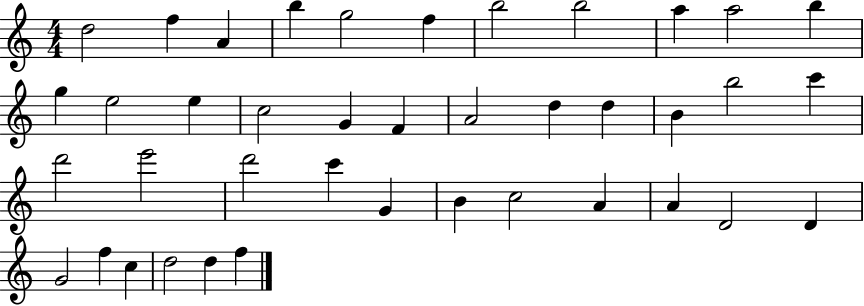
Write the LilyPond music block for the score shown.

{
  \clef treble
  \numericTimeSignature
  \time 4/4
  \key c \major
  d''2 f''4 a'4 | b''4 g''2 f''4 | b''2 b''2 | a''4 a''2 b''4 | \break g''4 e''2 e''4 | c''2 g'4 f'4 | a'2 d''4 d''4 | b'4 b''2 c'''4 | \break d'''2 e'''2 | d'''2 c'''4 g'4 | b'4 c''2 a'4 | a'4 d'2 d'4 | \break g'2 f''4 c''4 | d''2 d''4 f''4 | \bar "|."
}